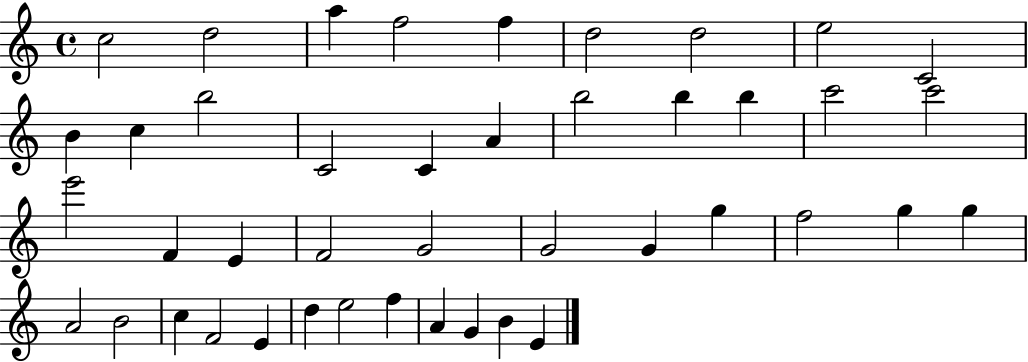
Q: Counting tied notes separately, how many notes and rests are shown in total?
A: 43